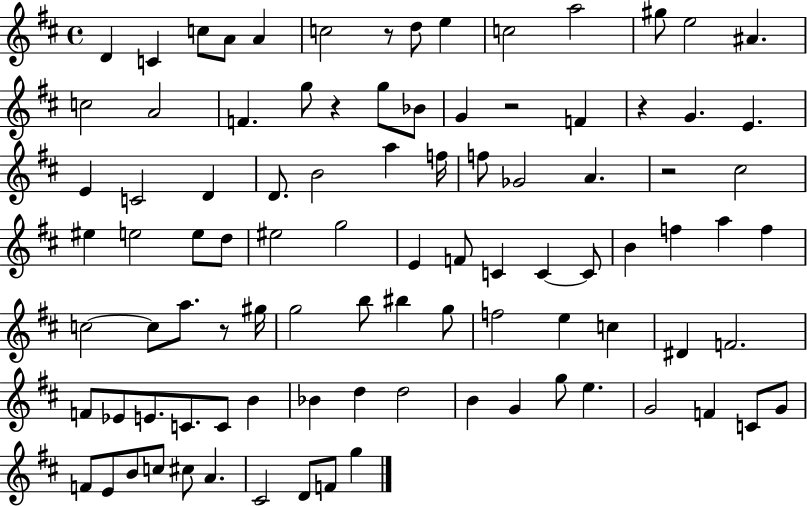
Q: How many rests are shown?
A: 6